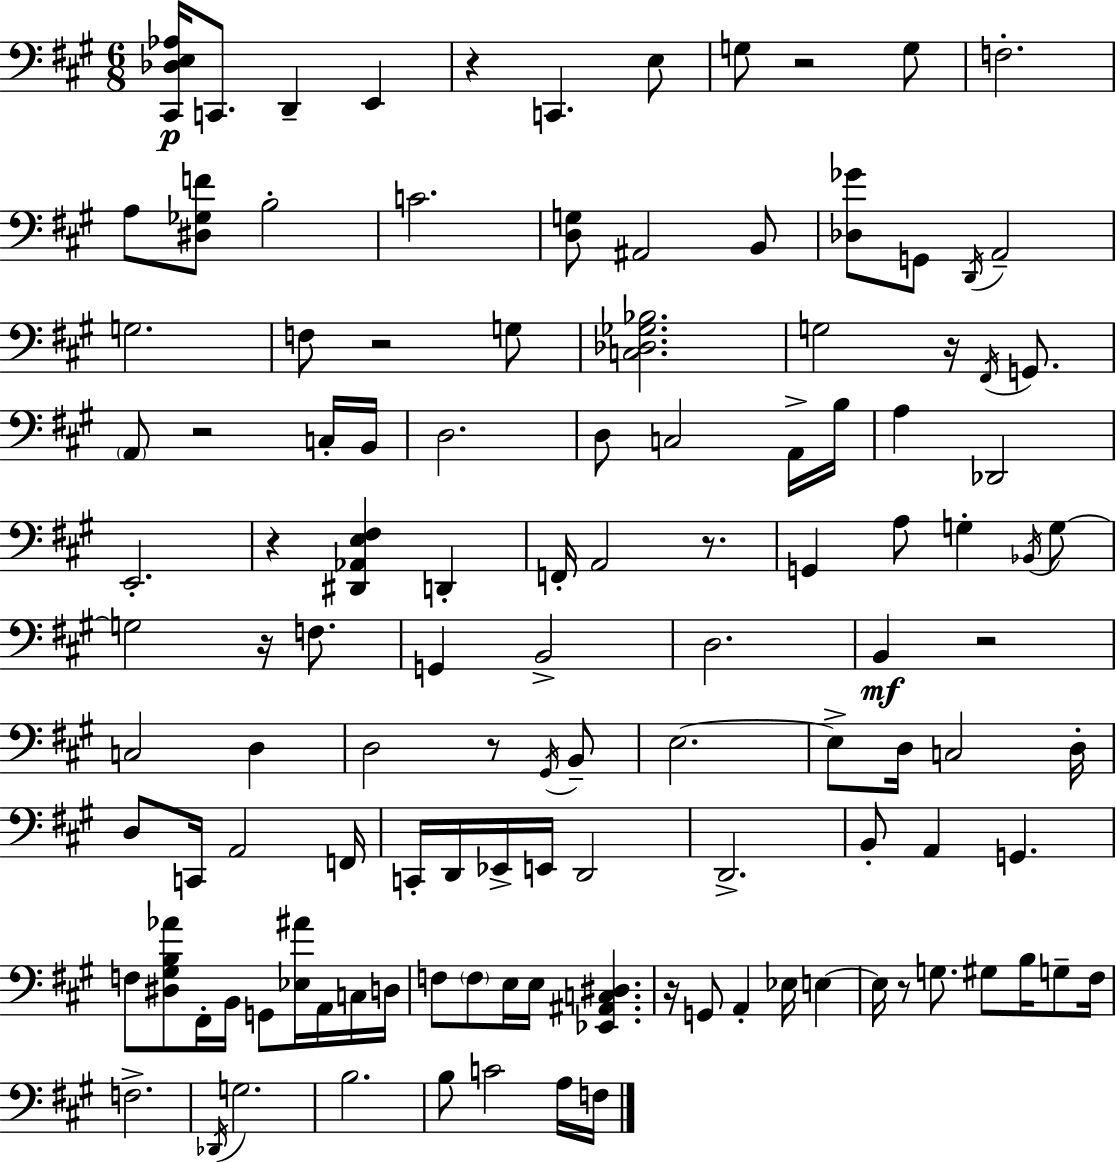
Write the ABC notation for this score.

X:1
T:
M:6/8
L:1/8
K:A clef=bass
!p![C,,_D,E,_A,]/2 =C,,3/2 !tenuto!=D,,2 E,,2 | z2 =C,,3 E, | =G, z4 =G, | .=F,6 |
A, [^D,_G,=F] .B,4 | =C6 | [D,=G,] ^A,,4 B,, | [_D,_G] =G,, {/=D,,/2} !tenuto!A,,4 |
=G,6 | =F, z4 =G, | [=C,_D,_G,_B,]6 | =G,4 z/2 {/F,,/2} =G,,3/2 |
A,, z4 .=C,/2 B,,/2 | D,6 | D, =C,4 !accent!A,,/2 B,/2 | A,2 _D,,4 |
.E,,6 | z2 [^D,,_A,,E,F,]2 .=D,,2 | .=F,,/2 A,,4 z3/2 | =G,,2 A, .=G,2 {/_B,,/2} =G,- |
=G,4 z/2 =F,3/2 | =G,,2 !accent!B,,4 | D,6 | !mf!B,,2 z4 |
=C,4 D,2 | D,4 z {/G,,/2} !tenuto!B,, | E,6- | !accent!E, D,/2 =C,4 .D,/2 |
D, =C,,/2 A,,4 =F,,/2 | .=C,,/2 D,,/2 !accent!_E,,/2 =E,,/2 D,,4 | !accent!D,,6 | .B,, A,,2 =G,,3 |
=F, [^D,G,B,_A] .^F,,/2 B,,/2 =G,, [_E,^A]/2 =A,,/2 =C,/2 =D,/2 | =F, =F, E,/2 E,/2 [_E,,^A,,=C,^D,]3 | z/2 =G,, .A,,2 _E,/2 =E,2- | E,/2 z =G,3/2 ^G, B,/2 !tenuto!=G, F,/2 |
!accent!=F,6 | {/_D,,/2} =G,6 | B,6 | B, =C4 A,/2 =F,/2 |]